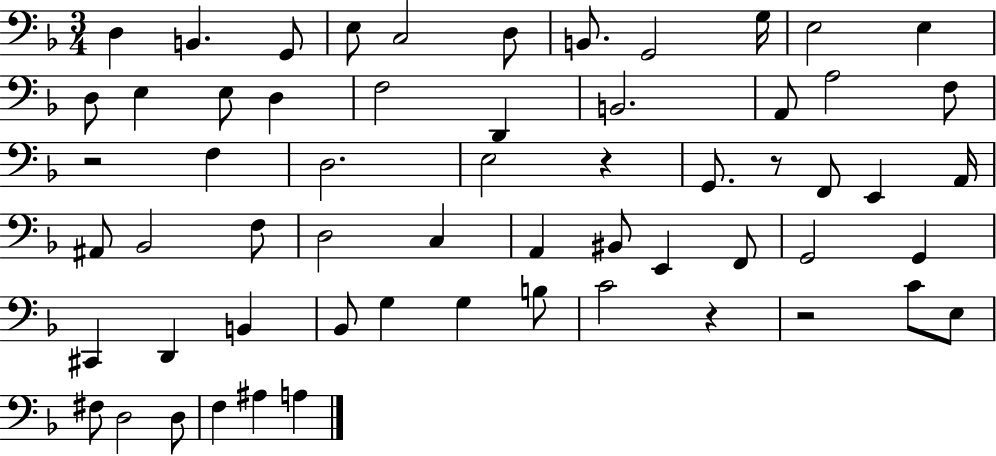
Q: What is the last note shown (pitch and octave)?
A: A3